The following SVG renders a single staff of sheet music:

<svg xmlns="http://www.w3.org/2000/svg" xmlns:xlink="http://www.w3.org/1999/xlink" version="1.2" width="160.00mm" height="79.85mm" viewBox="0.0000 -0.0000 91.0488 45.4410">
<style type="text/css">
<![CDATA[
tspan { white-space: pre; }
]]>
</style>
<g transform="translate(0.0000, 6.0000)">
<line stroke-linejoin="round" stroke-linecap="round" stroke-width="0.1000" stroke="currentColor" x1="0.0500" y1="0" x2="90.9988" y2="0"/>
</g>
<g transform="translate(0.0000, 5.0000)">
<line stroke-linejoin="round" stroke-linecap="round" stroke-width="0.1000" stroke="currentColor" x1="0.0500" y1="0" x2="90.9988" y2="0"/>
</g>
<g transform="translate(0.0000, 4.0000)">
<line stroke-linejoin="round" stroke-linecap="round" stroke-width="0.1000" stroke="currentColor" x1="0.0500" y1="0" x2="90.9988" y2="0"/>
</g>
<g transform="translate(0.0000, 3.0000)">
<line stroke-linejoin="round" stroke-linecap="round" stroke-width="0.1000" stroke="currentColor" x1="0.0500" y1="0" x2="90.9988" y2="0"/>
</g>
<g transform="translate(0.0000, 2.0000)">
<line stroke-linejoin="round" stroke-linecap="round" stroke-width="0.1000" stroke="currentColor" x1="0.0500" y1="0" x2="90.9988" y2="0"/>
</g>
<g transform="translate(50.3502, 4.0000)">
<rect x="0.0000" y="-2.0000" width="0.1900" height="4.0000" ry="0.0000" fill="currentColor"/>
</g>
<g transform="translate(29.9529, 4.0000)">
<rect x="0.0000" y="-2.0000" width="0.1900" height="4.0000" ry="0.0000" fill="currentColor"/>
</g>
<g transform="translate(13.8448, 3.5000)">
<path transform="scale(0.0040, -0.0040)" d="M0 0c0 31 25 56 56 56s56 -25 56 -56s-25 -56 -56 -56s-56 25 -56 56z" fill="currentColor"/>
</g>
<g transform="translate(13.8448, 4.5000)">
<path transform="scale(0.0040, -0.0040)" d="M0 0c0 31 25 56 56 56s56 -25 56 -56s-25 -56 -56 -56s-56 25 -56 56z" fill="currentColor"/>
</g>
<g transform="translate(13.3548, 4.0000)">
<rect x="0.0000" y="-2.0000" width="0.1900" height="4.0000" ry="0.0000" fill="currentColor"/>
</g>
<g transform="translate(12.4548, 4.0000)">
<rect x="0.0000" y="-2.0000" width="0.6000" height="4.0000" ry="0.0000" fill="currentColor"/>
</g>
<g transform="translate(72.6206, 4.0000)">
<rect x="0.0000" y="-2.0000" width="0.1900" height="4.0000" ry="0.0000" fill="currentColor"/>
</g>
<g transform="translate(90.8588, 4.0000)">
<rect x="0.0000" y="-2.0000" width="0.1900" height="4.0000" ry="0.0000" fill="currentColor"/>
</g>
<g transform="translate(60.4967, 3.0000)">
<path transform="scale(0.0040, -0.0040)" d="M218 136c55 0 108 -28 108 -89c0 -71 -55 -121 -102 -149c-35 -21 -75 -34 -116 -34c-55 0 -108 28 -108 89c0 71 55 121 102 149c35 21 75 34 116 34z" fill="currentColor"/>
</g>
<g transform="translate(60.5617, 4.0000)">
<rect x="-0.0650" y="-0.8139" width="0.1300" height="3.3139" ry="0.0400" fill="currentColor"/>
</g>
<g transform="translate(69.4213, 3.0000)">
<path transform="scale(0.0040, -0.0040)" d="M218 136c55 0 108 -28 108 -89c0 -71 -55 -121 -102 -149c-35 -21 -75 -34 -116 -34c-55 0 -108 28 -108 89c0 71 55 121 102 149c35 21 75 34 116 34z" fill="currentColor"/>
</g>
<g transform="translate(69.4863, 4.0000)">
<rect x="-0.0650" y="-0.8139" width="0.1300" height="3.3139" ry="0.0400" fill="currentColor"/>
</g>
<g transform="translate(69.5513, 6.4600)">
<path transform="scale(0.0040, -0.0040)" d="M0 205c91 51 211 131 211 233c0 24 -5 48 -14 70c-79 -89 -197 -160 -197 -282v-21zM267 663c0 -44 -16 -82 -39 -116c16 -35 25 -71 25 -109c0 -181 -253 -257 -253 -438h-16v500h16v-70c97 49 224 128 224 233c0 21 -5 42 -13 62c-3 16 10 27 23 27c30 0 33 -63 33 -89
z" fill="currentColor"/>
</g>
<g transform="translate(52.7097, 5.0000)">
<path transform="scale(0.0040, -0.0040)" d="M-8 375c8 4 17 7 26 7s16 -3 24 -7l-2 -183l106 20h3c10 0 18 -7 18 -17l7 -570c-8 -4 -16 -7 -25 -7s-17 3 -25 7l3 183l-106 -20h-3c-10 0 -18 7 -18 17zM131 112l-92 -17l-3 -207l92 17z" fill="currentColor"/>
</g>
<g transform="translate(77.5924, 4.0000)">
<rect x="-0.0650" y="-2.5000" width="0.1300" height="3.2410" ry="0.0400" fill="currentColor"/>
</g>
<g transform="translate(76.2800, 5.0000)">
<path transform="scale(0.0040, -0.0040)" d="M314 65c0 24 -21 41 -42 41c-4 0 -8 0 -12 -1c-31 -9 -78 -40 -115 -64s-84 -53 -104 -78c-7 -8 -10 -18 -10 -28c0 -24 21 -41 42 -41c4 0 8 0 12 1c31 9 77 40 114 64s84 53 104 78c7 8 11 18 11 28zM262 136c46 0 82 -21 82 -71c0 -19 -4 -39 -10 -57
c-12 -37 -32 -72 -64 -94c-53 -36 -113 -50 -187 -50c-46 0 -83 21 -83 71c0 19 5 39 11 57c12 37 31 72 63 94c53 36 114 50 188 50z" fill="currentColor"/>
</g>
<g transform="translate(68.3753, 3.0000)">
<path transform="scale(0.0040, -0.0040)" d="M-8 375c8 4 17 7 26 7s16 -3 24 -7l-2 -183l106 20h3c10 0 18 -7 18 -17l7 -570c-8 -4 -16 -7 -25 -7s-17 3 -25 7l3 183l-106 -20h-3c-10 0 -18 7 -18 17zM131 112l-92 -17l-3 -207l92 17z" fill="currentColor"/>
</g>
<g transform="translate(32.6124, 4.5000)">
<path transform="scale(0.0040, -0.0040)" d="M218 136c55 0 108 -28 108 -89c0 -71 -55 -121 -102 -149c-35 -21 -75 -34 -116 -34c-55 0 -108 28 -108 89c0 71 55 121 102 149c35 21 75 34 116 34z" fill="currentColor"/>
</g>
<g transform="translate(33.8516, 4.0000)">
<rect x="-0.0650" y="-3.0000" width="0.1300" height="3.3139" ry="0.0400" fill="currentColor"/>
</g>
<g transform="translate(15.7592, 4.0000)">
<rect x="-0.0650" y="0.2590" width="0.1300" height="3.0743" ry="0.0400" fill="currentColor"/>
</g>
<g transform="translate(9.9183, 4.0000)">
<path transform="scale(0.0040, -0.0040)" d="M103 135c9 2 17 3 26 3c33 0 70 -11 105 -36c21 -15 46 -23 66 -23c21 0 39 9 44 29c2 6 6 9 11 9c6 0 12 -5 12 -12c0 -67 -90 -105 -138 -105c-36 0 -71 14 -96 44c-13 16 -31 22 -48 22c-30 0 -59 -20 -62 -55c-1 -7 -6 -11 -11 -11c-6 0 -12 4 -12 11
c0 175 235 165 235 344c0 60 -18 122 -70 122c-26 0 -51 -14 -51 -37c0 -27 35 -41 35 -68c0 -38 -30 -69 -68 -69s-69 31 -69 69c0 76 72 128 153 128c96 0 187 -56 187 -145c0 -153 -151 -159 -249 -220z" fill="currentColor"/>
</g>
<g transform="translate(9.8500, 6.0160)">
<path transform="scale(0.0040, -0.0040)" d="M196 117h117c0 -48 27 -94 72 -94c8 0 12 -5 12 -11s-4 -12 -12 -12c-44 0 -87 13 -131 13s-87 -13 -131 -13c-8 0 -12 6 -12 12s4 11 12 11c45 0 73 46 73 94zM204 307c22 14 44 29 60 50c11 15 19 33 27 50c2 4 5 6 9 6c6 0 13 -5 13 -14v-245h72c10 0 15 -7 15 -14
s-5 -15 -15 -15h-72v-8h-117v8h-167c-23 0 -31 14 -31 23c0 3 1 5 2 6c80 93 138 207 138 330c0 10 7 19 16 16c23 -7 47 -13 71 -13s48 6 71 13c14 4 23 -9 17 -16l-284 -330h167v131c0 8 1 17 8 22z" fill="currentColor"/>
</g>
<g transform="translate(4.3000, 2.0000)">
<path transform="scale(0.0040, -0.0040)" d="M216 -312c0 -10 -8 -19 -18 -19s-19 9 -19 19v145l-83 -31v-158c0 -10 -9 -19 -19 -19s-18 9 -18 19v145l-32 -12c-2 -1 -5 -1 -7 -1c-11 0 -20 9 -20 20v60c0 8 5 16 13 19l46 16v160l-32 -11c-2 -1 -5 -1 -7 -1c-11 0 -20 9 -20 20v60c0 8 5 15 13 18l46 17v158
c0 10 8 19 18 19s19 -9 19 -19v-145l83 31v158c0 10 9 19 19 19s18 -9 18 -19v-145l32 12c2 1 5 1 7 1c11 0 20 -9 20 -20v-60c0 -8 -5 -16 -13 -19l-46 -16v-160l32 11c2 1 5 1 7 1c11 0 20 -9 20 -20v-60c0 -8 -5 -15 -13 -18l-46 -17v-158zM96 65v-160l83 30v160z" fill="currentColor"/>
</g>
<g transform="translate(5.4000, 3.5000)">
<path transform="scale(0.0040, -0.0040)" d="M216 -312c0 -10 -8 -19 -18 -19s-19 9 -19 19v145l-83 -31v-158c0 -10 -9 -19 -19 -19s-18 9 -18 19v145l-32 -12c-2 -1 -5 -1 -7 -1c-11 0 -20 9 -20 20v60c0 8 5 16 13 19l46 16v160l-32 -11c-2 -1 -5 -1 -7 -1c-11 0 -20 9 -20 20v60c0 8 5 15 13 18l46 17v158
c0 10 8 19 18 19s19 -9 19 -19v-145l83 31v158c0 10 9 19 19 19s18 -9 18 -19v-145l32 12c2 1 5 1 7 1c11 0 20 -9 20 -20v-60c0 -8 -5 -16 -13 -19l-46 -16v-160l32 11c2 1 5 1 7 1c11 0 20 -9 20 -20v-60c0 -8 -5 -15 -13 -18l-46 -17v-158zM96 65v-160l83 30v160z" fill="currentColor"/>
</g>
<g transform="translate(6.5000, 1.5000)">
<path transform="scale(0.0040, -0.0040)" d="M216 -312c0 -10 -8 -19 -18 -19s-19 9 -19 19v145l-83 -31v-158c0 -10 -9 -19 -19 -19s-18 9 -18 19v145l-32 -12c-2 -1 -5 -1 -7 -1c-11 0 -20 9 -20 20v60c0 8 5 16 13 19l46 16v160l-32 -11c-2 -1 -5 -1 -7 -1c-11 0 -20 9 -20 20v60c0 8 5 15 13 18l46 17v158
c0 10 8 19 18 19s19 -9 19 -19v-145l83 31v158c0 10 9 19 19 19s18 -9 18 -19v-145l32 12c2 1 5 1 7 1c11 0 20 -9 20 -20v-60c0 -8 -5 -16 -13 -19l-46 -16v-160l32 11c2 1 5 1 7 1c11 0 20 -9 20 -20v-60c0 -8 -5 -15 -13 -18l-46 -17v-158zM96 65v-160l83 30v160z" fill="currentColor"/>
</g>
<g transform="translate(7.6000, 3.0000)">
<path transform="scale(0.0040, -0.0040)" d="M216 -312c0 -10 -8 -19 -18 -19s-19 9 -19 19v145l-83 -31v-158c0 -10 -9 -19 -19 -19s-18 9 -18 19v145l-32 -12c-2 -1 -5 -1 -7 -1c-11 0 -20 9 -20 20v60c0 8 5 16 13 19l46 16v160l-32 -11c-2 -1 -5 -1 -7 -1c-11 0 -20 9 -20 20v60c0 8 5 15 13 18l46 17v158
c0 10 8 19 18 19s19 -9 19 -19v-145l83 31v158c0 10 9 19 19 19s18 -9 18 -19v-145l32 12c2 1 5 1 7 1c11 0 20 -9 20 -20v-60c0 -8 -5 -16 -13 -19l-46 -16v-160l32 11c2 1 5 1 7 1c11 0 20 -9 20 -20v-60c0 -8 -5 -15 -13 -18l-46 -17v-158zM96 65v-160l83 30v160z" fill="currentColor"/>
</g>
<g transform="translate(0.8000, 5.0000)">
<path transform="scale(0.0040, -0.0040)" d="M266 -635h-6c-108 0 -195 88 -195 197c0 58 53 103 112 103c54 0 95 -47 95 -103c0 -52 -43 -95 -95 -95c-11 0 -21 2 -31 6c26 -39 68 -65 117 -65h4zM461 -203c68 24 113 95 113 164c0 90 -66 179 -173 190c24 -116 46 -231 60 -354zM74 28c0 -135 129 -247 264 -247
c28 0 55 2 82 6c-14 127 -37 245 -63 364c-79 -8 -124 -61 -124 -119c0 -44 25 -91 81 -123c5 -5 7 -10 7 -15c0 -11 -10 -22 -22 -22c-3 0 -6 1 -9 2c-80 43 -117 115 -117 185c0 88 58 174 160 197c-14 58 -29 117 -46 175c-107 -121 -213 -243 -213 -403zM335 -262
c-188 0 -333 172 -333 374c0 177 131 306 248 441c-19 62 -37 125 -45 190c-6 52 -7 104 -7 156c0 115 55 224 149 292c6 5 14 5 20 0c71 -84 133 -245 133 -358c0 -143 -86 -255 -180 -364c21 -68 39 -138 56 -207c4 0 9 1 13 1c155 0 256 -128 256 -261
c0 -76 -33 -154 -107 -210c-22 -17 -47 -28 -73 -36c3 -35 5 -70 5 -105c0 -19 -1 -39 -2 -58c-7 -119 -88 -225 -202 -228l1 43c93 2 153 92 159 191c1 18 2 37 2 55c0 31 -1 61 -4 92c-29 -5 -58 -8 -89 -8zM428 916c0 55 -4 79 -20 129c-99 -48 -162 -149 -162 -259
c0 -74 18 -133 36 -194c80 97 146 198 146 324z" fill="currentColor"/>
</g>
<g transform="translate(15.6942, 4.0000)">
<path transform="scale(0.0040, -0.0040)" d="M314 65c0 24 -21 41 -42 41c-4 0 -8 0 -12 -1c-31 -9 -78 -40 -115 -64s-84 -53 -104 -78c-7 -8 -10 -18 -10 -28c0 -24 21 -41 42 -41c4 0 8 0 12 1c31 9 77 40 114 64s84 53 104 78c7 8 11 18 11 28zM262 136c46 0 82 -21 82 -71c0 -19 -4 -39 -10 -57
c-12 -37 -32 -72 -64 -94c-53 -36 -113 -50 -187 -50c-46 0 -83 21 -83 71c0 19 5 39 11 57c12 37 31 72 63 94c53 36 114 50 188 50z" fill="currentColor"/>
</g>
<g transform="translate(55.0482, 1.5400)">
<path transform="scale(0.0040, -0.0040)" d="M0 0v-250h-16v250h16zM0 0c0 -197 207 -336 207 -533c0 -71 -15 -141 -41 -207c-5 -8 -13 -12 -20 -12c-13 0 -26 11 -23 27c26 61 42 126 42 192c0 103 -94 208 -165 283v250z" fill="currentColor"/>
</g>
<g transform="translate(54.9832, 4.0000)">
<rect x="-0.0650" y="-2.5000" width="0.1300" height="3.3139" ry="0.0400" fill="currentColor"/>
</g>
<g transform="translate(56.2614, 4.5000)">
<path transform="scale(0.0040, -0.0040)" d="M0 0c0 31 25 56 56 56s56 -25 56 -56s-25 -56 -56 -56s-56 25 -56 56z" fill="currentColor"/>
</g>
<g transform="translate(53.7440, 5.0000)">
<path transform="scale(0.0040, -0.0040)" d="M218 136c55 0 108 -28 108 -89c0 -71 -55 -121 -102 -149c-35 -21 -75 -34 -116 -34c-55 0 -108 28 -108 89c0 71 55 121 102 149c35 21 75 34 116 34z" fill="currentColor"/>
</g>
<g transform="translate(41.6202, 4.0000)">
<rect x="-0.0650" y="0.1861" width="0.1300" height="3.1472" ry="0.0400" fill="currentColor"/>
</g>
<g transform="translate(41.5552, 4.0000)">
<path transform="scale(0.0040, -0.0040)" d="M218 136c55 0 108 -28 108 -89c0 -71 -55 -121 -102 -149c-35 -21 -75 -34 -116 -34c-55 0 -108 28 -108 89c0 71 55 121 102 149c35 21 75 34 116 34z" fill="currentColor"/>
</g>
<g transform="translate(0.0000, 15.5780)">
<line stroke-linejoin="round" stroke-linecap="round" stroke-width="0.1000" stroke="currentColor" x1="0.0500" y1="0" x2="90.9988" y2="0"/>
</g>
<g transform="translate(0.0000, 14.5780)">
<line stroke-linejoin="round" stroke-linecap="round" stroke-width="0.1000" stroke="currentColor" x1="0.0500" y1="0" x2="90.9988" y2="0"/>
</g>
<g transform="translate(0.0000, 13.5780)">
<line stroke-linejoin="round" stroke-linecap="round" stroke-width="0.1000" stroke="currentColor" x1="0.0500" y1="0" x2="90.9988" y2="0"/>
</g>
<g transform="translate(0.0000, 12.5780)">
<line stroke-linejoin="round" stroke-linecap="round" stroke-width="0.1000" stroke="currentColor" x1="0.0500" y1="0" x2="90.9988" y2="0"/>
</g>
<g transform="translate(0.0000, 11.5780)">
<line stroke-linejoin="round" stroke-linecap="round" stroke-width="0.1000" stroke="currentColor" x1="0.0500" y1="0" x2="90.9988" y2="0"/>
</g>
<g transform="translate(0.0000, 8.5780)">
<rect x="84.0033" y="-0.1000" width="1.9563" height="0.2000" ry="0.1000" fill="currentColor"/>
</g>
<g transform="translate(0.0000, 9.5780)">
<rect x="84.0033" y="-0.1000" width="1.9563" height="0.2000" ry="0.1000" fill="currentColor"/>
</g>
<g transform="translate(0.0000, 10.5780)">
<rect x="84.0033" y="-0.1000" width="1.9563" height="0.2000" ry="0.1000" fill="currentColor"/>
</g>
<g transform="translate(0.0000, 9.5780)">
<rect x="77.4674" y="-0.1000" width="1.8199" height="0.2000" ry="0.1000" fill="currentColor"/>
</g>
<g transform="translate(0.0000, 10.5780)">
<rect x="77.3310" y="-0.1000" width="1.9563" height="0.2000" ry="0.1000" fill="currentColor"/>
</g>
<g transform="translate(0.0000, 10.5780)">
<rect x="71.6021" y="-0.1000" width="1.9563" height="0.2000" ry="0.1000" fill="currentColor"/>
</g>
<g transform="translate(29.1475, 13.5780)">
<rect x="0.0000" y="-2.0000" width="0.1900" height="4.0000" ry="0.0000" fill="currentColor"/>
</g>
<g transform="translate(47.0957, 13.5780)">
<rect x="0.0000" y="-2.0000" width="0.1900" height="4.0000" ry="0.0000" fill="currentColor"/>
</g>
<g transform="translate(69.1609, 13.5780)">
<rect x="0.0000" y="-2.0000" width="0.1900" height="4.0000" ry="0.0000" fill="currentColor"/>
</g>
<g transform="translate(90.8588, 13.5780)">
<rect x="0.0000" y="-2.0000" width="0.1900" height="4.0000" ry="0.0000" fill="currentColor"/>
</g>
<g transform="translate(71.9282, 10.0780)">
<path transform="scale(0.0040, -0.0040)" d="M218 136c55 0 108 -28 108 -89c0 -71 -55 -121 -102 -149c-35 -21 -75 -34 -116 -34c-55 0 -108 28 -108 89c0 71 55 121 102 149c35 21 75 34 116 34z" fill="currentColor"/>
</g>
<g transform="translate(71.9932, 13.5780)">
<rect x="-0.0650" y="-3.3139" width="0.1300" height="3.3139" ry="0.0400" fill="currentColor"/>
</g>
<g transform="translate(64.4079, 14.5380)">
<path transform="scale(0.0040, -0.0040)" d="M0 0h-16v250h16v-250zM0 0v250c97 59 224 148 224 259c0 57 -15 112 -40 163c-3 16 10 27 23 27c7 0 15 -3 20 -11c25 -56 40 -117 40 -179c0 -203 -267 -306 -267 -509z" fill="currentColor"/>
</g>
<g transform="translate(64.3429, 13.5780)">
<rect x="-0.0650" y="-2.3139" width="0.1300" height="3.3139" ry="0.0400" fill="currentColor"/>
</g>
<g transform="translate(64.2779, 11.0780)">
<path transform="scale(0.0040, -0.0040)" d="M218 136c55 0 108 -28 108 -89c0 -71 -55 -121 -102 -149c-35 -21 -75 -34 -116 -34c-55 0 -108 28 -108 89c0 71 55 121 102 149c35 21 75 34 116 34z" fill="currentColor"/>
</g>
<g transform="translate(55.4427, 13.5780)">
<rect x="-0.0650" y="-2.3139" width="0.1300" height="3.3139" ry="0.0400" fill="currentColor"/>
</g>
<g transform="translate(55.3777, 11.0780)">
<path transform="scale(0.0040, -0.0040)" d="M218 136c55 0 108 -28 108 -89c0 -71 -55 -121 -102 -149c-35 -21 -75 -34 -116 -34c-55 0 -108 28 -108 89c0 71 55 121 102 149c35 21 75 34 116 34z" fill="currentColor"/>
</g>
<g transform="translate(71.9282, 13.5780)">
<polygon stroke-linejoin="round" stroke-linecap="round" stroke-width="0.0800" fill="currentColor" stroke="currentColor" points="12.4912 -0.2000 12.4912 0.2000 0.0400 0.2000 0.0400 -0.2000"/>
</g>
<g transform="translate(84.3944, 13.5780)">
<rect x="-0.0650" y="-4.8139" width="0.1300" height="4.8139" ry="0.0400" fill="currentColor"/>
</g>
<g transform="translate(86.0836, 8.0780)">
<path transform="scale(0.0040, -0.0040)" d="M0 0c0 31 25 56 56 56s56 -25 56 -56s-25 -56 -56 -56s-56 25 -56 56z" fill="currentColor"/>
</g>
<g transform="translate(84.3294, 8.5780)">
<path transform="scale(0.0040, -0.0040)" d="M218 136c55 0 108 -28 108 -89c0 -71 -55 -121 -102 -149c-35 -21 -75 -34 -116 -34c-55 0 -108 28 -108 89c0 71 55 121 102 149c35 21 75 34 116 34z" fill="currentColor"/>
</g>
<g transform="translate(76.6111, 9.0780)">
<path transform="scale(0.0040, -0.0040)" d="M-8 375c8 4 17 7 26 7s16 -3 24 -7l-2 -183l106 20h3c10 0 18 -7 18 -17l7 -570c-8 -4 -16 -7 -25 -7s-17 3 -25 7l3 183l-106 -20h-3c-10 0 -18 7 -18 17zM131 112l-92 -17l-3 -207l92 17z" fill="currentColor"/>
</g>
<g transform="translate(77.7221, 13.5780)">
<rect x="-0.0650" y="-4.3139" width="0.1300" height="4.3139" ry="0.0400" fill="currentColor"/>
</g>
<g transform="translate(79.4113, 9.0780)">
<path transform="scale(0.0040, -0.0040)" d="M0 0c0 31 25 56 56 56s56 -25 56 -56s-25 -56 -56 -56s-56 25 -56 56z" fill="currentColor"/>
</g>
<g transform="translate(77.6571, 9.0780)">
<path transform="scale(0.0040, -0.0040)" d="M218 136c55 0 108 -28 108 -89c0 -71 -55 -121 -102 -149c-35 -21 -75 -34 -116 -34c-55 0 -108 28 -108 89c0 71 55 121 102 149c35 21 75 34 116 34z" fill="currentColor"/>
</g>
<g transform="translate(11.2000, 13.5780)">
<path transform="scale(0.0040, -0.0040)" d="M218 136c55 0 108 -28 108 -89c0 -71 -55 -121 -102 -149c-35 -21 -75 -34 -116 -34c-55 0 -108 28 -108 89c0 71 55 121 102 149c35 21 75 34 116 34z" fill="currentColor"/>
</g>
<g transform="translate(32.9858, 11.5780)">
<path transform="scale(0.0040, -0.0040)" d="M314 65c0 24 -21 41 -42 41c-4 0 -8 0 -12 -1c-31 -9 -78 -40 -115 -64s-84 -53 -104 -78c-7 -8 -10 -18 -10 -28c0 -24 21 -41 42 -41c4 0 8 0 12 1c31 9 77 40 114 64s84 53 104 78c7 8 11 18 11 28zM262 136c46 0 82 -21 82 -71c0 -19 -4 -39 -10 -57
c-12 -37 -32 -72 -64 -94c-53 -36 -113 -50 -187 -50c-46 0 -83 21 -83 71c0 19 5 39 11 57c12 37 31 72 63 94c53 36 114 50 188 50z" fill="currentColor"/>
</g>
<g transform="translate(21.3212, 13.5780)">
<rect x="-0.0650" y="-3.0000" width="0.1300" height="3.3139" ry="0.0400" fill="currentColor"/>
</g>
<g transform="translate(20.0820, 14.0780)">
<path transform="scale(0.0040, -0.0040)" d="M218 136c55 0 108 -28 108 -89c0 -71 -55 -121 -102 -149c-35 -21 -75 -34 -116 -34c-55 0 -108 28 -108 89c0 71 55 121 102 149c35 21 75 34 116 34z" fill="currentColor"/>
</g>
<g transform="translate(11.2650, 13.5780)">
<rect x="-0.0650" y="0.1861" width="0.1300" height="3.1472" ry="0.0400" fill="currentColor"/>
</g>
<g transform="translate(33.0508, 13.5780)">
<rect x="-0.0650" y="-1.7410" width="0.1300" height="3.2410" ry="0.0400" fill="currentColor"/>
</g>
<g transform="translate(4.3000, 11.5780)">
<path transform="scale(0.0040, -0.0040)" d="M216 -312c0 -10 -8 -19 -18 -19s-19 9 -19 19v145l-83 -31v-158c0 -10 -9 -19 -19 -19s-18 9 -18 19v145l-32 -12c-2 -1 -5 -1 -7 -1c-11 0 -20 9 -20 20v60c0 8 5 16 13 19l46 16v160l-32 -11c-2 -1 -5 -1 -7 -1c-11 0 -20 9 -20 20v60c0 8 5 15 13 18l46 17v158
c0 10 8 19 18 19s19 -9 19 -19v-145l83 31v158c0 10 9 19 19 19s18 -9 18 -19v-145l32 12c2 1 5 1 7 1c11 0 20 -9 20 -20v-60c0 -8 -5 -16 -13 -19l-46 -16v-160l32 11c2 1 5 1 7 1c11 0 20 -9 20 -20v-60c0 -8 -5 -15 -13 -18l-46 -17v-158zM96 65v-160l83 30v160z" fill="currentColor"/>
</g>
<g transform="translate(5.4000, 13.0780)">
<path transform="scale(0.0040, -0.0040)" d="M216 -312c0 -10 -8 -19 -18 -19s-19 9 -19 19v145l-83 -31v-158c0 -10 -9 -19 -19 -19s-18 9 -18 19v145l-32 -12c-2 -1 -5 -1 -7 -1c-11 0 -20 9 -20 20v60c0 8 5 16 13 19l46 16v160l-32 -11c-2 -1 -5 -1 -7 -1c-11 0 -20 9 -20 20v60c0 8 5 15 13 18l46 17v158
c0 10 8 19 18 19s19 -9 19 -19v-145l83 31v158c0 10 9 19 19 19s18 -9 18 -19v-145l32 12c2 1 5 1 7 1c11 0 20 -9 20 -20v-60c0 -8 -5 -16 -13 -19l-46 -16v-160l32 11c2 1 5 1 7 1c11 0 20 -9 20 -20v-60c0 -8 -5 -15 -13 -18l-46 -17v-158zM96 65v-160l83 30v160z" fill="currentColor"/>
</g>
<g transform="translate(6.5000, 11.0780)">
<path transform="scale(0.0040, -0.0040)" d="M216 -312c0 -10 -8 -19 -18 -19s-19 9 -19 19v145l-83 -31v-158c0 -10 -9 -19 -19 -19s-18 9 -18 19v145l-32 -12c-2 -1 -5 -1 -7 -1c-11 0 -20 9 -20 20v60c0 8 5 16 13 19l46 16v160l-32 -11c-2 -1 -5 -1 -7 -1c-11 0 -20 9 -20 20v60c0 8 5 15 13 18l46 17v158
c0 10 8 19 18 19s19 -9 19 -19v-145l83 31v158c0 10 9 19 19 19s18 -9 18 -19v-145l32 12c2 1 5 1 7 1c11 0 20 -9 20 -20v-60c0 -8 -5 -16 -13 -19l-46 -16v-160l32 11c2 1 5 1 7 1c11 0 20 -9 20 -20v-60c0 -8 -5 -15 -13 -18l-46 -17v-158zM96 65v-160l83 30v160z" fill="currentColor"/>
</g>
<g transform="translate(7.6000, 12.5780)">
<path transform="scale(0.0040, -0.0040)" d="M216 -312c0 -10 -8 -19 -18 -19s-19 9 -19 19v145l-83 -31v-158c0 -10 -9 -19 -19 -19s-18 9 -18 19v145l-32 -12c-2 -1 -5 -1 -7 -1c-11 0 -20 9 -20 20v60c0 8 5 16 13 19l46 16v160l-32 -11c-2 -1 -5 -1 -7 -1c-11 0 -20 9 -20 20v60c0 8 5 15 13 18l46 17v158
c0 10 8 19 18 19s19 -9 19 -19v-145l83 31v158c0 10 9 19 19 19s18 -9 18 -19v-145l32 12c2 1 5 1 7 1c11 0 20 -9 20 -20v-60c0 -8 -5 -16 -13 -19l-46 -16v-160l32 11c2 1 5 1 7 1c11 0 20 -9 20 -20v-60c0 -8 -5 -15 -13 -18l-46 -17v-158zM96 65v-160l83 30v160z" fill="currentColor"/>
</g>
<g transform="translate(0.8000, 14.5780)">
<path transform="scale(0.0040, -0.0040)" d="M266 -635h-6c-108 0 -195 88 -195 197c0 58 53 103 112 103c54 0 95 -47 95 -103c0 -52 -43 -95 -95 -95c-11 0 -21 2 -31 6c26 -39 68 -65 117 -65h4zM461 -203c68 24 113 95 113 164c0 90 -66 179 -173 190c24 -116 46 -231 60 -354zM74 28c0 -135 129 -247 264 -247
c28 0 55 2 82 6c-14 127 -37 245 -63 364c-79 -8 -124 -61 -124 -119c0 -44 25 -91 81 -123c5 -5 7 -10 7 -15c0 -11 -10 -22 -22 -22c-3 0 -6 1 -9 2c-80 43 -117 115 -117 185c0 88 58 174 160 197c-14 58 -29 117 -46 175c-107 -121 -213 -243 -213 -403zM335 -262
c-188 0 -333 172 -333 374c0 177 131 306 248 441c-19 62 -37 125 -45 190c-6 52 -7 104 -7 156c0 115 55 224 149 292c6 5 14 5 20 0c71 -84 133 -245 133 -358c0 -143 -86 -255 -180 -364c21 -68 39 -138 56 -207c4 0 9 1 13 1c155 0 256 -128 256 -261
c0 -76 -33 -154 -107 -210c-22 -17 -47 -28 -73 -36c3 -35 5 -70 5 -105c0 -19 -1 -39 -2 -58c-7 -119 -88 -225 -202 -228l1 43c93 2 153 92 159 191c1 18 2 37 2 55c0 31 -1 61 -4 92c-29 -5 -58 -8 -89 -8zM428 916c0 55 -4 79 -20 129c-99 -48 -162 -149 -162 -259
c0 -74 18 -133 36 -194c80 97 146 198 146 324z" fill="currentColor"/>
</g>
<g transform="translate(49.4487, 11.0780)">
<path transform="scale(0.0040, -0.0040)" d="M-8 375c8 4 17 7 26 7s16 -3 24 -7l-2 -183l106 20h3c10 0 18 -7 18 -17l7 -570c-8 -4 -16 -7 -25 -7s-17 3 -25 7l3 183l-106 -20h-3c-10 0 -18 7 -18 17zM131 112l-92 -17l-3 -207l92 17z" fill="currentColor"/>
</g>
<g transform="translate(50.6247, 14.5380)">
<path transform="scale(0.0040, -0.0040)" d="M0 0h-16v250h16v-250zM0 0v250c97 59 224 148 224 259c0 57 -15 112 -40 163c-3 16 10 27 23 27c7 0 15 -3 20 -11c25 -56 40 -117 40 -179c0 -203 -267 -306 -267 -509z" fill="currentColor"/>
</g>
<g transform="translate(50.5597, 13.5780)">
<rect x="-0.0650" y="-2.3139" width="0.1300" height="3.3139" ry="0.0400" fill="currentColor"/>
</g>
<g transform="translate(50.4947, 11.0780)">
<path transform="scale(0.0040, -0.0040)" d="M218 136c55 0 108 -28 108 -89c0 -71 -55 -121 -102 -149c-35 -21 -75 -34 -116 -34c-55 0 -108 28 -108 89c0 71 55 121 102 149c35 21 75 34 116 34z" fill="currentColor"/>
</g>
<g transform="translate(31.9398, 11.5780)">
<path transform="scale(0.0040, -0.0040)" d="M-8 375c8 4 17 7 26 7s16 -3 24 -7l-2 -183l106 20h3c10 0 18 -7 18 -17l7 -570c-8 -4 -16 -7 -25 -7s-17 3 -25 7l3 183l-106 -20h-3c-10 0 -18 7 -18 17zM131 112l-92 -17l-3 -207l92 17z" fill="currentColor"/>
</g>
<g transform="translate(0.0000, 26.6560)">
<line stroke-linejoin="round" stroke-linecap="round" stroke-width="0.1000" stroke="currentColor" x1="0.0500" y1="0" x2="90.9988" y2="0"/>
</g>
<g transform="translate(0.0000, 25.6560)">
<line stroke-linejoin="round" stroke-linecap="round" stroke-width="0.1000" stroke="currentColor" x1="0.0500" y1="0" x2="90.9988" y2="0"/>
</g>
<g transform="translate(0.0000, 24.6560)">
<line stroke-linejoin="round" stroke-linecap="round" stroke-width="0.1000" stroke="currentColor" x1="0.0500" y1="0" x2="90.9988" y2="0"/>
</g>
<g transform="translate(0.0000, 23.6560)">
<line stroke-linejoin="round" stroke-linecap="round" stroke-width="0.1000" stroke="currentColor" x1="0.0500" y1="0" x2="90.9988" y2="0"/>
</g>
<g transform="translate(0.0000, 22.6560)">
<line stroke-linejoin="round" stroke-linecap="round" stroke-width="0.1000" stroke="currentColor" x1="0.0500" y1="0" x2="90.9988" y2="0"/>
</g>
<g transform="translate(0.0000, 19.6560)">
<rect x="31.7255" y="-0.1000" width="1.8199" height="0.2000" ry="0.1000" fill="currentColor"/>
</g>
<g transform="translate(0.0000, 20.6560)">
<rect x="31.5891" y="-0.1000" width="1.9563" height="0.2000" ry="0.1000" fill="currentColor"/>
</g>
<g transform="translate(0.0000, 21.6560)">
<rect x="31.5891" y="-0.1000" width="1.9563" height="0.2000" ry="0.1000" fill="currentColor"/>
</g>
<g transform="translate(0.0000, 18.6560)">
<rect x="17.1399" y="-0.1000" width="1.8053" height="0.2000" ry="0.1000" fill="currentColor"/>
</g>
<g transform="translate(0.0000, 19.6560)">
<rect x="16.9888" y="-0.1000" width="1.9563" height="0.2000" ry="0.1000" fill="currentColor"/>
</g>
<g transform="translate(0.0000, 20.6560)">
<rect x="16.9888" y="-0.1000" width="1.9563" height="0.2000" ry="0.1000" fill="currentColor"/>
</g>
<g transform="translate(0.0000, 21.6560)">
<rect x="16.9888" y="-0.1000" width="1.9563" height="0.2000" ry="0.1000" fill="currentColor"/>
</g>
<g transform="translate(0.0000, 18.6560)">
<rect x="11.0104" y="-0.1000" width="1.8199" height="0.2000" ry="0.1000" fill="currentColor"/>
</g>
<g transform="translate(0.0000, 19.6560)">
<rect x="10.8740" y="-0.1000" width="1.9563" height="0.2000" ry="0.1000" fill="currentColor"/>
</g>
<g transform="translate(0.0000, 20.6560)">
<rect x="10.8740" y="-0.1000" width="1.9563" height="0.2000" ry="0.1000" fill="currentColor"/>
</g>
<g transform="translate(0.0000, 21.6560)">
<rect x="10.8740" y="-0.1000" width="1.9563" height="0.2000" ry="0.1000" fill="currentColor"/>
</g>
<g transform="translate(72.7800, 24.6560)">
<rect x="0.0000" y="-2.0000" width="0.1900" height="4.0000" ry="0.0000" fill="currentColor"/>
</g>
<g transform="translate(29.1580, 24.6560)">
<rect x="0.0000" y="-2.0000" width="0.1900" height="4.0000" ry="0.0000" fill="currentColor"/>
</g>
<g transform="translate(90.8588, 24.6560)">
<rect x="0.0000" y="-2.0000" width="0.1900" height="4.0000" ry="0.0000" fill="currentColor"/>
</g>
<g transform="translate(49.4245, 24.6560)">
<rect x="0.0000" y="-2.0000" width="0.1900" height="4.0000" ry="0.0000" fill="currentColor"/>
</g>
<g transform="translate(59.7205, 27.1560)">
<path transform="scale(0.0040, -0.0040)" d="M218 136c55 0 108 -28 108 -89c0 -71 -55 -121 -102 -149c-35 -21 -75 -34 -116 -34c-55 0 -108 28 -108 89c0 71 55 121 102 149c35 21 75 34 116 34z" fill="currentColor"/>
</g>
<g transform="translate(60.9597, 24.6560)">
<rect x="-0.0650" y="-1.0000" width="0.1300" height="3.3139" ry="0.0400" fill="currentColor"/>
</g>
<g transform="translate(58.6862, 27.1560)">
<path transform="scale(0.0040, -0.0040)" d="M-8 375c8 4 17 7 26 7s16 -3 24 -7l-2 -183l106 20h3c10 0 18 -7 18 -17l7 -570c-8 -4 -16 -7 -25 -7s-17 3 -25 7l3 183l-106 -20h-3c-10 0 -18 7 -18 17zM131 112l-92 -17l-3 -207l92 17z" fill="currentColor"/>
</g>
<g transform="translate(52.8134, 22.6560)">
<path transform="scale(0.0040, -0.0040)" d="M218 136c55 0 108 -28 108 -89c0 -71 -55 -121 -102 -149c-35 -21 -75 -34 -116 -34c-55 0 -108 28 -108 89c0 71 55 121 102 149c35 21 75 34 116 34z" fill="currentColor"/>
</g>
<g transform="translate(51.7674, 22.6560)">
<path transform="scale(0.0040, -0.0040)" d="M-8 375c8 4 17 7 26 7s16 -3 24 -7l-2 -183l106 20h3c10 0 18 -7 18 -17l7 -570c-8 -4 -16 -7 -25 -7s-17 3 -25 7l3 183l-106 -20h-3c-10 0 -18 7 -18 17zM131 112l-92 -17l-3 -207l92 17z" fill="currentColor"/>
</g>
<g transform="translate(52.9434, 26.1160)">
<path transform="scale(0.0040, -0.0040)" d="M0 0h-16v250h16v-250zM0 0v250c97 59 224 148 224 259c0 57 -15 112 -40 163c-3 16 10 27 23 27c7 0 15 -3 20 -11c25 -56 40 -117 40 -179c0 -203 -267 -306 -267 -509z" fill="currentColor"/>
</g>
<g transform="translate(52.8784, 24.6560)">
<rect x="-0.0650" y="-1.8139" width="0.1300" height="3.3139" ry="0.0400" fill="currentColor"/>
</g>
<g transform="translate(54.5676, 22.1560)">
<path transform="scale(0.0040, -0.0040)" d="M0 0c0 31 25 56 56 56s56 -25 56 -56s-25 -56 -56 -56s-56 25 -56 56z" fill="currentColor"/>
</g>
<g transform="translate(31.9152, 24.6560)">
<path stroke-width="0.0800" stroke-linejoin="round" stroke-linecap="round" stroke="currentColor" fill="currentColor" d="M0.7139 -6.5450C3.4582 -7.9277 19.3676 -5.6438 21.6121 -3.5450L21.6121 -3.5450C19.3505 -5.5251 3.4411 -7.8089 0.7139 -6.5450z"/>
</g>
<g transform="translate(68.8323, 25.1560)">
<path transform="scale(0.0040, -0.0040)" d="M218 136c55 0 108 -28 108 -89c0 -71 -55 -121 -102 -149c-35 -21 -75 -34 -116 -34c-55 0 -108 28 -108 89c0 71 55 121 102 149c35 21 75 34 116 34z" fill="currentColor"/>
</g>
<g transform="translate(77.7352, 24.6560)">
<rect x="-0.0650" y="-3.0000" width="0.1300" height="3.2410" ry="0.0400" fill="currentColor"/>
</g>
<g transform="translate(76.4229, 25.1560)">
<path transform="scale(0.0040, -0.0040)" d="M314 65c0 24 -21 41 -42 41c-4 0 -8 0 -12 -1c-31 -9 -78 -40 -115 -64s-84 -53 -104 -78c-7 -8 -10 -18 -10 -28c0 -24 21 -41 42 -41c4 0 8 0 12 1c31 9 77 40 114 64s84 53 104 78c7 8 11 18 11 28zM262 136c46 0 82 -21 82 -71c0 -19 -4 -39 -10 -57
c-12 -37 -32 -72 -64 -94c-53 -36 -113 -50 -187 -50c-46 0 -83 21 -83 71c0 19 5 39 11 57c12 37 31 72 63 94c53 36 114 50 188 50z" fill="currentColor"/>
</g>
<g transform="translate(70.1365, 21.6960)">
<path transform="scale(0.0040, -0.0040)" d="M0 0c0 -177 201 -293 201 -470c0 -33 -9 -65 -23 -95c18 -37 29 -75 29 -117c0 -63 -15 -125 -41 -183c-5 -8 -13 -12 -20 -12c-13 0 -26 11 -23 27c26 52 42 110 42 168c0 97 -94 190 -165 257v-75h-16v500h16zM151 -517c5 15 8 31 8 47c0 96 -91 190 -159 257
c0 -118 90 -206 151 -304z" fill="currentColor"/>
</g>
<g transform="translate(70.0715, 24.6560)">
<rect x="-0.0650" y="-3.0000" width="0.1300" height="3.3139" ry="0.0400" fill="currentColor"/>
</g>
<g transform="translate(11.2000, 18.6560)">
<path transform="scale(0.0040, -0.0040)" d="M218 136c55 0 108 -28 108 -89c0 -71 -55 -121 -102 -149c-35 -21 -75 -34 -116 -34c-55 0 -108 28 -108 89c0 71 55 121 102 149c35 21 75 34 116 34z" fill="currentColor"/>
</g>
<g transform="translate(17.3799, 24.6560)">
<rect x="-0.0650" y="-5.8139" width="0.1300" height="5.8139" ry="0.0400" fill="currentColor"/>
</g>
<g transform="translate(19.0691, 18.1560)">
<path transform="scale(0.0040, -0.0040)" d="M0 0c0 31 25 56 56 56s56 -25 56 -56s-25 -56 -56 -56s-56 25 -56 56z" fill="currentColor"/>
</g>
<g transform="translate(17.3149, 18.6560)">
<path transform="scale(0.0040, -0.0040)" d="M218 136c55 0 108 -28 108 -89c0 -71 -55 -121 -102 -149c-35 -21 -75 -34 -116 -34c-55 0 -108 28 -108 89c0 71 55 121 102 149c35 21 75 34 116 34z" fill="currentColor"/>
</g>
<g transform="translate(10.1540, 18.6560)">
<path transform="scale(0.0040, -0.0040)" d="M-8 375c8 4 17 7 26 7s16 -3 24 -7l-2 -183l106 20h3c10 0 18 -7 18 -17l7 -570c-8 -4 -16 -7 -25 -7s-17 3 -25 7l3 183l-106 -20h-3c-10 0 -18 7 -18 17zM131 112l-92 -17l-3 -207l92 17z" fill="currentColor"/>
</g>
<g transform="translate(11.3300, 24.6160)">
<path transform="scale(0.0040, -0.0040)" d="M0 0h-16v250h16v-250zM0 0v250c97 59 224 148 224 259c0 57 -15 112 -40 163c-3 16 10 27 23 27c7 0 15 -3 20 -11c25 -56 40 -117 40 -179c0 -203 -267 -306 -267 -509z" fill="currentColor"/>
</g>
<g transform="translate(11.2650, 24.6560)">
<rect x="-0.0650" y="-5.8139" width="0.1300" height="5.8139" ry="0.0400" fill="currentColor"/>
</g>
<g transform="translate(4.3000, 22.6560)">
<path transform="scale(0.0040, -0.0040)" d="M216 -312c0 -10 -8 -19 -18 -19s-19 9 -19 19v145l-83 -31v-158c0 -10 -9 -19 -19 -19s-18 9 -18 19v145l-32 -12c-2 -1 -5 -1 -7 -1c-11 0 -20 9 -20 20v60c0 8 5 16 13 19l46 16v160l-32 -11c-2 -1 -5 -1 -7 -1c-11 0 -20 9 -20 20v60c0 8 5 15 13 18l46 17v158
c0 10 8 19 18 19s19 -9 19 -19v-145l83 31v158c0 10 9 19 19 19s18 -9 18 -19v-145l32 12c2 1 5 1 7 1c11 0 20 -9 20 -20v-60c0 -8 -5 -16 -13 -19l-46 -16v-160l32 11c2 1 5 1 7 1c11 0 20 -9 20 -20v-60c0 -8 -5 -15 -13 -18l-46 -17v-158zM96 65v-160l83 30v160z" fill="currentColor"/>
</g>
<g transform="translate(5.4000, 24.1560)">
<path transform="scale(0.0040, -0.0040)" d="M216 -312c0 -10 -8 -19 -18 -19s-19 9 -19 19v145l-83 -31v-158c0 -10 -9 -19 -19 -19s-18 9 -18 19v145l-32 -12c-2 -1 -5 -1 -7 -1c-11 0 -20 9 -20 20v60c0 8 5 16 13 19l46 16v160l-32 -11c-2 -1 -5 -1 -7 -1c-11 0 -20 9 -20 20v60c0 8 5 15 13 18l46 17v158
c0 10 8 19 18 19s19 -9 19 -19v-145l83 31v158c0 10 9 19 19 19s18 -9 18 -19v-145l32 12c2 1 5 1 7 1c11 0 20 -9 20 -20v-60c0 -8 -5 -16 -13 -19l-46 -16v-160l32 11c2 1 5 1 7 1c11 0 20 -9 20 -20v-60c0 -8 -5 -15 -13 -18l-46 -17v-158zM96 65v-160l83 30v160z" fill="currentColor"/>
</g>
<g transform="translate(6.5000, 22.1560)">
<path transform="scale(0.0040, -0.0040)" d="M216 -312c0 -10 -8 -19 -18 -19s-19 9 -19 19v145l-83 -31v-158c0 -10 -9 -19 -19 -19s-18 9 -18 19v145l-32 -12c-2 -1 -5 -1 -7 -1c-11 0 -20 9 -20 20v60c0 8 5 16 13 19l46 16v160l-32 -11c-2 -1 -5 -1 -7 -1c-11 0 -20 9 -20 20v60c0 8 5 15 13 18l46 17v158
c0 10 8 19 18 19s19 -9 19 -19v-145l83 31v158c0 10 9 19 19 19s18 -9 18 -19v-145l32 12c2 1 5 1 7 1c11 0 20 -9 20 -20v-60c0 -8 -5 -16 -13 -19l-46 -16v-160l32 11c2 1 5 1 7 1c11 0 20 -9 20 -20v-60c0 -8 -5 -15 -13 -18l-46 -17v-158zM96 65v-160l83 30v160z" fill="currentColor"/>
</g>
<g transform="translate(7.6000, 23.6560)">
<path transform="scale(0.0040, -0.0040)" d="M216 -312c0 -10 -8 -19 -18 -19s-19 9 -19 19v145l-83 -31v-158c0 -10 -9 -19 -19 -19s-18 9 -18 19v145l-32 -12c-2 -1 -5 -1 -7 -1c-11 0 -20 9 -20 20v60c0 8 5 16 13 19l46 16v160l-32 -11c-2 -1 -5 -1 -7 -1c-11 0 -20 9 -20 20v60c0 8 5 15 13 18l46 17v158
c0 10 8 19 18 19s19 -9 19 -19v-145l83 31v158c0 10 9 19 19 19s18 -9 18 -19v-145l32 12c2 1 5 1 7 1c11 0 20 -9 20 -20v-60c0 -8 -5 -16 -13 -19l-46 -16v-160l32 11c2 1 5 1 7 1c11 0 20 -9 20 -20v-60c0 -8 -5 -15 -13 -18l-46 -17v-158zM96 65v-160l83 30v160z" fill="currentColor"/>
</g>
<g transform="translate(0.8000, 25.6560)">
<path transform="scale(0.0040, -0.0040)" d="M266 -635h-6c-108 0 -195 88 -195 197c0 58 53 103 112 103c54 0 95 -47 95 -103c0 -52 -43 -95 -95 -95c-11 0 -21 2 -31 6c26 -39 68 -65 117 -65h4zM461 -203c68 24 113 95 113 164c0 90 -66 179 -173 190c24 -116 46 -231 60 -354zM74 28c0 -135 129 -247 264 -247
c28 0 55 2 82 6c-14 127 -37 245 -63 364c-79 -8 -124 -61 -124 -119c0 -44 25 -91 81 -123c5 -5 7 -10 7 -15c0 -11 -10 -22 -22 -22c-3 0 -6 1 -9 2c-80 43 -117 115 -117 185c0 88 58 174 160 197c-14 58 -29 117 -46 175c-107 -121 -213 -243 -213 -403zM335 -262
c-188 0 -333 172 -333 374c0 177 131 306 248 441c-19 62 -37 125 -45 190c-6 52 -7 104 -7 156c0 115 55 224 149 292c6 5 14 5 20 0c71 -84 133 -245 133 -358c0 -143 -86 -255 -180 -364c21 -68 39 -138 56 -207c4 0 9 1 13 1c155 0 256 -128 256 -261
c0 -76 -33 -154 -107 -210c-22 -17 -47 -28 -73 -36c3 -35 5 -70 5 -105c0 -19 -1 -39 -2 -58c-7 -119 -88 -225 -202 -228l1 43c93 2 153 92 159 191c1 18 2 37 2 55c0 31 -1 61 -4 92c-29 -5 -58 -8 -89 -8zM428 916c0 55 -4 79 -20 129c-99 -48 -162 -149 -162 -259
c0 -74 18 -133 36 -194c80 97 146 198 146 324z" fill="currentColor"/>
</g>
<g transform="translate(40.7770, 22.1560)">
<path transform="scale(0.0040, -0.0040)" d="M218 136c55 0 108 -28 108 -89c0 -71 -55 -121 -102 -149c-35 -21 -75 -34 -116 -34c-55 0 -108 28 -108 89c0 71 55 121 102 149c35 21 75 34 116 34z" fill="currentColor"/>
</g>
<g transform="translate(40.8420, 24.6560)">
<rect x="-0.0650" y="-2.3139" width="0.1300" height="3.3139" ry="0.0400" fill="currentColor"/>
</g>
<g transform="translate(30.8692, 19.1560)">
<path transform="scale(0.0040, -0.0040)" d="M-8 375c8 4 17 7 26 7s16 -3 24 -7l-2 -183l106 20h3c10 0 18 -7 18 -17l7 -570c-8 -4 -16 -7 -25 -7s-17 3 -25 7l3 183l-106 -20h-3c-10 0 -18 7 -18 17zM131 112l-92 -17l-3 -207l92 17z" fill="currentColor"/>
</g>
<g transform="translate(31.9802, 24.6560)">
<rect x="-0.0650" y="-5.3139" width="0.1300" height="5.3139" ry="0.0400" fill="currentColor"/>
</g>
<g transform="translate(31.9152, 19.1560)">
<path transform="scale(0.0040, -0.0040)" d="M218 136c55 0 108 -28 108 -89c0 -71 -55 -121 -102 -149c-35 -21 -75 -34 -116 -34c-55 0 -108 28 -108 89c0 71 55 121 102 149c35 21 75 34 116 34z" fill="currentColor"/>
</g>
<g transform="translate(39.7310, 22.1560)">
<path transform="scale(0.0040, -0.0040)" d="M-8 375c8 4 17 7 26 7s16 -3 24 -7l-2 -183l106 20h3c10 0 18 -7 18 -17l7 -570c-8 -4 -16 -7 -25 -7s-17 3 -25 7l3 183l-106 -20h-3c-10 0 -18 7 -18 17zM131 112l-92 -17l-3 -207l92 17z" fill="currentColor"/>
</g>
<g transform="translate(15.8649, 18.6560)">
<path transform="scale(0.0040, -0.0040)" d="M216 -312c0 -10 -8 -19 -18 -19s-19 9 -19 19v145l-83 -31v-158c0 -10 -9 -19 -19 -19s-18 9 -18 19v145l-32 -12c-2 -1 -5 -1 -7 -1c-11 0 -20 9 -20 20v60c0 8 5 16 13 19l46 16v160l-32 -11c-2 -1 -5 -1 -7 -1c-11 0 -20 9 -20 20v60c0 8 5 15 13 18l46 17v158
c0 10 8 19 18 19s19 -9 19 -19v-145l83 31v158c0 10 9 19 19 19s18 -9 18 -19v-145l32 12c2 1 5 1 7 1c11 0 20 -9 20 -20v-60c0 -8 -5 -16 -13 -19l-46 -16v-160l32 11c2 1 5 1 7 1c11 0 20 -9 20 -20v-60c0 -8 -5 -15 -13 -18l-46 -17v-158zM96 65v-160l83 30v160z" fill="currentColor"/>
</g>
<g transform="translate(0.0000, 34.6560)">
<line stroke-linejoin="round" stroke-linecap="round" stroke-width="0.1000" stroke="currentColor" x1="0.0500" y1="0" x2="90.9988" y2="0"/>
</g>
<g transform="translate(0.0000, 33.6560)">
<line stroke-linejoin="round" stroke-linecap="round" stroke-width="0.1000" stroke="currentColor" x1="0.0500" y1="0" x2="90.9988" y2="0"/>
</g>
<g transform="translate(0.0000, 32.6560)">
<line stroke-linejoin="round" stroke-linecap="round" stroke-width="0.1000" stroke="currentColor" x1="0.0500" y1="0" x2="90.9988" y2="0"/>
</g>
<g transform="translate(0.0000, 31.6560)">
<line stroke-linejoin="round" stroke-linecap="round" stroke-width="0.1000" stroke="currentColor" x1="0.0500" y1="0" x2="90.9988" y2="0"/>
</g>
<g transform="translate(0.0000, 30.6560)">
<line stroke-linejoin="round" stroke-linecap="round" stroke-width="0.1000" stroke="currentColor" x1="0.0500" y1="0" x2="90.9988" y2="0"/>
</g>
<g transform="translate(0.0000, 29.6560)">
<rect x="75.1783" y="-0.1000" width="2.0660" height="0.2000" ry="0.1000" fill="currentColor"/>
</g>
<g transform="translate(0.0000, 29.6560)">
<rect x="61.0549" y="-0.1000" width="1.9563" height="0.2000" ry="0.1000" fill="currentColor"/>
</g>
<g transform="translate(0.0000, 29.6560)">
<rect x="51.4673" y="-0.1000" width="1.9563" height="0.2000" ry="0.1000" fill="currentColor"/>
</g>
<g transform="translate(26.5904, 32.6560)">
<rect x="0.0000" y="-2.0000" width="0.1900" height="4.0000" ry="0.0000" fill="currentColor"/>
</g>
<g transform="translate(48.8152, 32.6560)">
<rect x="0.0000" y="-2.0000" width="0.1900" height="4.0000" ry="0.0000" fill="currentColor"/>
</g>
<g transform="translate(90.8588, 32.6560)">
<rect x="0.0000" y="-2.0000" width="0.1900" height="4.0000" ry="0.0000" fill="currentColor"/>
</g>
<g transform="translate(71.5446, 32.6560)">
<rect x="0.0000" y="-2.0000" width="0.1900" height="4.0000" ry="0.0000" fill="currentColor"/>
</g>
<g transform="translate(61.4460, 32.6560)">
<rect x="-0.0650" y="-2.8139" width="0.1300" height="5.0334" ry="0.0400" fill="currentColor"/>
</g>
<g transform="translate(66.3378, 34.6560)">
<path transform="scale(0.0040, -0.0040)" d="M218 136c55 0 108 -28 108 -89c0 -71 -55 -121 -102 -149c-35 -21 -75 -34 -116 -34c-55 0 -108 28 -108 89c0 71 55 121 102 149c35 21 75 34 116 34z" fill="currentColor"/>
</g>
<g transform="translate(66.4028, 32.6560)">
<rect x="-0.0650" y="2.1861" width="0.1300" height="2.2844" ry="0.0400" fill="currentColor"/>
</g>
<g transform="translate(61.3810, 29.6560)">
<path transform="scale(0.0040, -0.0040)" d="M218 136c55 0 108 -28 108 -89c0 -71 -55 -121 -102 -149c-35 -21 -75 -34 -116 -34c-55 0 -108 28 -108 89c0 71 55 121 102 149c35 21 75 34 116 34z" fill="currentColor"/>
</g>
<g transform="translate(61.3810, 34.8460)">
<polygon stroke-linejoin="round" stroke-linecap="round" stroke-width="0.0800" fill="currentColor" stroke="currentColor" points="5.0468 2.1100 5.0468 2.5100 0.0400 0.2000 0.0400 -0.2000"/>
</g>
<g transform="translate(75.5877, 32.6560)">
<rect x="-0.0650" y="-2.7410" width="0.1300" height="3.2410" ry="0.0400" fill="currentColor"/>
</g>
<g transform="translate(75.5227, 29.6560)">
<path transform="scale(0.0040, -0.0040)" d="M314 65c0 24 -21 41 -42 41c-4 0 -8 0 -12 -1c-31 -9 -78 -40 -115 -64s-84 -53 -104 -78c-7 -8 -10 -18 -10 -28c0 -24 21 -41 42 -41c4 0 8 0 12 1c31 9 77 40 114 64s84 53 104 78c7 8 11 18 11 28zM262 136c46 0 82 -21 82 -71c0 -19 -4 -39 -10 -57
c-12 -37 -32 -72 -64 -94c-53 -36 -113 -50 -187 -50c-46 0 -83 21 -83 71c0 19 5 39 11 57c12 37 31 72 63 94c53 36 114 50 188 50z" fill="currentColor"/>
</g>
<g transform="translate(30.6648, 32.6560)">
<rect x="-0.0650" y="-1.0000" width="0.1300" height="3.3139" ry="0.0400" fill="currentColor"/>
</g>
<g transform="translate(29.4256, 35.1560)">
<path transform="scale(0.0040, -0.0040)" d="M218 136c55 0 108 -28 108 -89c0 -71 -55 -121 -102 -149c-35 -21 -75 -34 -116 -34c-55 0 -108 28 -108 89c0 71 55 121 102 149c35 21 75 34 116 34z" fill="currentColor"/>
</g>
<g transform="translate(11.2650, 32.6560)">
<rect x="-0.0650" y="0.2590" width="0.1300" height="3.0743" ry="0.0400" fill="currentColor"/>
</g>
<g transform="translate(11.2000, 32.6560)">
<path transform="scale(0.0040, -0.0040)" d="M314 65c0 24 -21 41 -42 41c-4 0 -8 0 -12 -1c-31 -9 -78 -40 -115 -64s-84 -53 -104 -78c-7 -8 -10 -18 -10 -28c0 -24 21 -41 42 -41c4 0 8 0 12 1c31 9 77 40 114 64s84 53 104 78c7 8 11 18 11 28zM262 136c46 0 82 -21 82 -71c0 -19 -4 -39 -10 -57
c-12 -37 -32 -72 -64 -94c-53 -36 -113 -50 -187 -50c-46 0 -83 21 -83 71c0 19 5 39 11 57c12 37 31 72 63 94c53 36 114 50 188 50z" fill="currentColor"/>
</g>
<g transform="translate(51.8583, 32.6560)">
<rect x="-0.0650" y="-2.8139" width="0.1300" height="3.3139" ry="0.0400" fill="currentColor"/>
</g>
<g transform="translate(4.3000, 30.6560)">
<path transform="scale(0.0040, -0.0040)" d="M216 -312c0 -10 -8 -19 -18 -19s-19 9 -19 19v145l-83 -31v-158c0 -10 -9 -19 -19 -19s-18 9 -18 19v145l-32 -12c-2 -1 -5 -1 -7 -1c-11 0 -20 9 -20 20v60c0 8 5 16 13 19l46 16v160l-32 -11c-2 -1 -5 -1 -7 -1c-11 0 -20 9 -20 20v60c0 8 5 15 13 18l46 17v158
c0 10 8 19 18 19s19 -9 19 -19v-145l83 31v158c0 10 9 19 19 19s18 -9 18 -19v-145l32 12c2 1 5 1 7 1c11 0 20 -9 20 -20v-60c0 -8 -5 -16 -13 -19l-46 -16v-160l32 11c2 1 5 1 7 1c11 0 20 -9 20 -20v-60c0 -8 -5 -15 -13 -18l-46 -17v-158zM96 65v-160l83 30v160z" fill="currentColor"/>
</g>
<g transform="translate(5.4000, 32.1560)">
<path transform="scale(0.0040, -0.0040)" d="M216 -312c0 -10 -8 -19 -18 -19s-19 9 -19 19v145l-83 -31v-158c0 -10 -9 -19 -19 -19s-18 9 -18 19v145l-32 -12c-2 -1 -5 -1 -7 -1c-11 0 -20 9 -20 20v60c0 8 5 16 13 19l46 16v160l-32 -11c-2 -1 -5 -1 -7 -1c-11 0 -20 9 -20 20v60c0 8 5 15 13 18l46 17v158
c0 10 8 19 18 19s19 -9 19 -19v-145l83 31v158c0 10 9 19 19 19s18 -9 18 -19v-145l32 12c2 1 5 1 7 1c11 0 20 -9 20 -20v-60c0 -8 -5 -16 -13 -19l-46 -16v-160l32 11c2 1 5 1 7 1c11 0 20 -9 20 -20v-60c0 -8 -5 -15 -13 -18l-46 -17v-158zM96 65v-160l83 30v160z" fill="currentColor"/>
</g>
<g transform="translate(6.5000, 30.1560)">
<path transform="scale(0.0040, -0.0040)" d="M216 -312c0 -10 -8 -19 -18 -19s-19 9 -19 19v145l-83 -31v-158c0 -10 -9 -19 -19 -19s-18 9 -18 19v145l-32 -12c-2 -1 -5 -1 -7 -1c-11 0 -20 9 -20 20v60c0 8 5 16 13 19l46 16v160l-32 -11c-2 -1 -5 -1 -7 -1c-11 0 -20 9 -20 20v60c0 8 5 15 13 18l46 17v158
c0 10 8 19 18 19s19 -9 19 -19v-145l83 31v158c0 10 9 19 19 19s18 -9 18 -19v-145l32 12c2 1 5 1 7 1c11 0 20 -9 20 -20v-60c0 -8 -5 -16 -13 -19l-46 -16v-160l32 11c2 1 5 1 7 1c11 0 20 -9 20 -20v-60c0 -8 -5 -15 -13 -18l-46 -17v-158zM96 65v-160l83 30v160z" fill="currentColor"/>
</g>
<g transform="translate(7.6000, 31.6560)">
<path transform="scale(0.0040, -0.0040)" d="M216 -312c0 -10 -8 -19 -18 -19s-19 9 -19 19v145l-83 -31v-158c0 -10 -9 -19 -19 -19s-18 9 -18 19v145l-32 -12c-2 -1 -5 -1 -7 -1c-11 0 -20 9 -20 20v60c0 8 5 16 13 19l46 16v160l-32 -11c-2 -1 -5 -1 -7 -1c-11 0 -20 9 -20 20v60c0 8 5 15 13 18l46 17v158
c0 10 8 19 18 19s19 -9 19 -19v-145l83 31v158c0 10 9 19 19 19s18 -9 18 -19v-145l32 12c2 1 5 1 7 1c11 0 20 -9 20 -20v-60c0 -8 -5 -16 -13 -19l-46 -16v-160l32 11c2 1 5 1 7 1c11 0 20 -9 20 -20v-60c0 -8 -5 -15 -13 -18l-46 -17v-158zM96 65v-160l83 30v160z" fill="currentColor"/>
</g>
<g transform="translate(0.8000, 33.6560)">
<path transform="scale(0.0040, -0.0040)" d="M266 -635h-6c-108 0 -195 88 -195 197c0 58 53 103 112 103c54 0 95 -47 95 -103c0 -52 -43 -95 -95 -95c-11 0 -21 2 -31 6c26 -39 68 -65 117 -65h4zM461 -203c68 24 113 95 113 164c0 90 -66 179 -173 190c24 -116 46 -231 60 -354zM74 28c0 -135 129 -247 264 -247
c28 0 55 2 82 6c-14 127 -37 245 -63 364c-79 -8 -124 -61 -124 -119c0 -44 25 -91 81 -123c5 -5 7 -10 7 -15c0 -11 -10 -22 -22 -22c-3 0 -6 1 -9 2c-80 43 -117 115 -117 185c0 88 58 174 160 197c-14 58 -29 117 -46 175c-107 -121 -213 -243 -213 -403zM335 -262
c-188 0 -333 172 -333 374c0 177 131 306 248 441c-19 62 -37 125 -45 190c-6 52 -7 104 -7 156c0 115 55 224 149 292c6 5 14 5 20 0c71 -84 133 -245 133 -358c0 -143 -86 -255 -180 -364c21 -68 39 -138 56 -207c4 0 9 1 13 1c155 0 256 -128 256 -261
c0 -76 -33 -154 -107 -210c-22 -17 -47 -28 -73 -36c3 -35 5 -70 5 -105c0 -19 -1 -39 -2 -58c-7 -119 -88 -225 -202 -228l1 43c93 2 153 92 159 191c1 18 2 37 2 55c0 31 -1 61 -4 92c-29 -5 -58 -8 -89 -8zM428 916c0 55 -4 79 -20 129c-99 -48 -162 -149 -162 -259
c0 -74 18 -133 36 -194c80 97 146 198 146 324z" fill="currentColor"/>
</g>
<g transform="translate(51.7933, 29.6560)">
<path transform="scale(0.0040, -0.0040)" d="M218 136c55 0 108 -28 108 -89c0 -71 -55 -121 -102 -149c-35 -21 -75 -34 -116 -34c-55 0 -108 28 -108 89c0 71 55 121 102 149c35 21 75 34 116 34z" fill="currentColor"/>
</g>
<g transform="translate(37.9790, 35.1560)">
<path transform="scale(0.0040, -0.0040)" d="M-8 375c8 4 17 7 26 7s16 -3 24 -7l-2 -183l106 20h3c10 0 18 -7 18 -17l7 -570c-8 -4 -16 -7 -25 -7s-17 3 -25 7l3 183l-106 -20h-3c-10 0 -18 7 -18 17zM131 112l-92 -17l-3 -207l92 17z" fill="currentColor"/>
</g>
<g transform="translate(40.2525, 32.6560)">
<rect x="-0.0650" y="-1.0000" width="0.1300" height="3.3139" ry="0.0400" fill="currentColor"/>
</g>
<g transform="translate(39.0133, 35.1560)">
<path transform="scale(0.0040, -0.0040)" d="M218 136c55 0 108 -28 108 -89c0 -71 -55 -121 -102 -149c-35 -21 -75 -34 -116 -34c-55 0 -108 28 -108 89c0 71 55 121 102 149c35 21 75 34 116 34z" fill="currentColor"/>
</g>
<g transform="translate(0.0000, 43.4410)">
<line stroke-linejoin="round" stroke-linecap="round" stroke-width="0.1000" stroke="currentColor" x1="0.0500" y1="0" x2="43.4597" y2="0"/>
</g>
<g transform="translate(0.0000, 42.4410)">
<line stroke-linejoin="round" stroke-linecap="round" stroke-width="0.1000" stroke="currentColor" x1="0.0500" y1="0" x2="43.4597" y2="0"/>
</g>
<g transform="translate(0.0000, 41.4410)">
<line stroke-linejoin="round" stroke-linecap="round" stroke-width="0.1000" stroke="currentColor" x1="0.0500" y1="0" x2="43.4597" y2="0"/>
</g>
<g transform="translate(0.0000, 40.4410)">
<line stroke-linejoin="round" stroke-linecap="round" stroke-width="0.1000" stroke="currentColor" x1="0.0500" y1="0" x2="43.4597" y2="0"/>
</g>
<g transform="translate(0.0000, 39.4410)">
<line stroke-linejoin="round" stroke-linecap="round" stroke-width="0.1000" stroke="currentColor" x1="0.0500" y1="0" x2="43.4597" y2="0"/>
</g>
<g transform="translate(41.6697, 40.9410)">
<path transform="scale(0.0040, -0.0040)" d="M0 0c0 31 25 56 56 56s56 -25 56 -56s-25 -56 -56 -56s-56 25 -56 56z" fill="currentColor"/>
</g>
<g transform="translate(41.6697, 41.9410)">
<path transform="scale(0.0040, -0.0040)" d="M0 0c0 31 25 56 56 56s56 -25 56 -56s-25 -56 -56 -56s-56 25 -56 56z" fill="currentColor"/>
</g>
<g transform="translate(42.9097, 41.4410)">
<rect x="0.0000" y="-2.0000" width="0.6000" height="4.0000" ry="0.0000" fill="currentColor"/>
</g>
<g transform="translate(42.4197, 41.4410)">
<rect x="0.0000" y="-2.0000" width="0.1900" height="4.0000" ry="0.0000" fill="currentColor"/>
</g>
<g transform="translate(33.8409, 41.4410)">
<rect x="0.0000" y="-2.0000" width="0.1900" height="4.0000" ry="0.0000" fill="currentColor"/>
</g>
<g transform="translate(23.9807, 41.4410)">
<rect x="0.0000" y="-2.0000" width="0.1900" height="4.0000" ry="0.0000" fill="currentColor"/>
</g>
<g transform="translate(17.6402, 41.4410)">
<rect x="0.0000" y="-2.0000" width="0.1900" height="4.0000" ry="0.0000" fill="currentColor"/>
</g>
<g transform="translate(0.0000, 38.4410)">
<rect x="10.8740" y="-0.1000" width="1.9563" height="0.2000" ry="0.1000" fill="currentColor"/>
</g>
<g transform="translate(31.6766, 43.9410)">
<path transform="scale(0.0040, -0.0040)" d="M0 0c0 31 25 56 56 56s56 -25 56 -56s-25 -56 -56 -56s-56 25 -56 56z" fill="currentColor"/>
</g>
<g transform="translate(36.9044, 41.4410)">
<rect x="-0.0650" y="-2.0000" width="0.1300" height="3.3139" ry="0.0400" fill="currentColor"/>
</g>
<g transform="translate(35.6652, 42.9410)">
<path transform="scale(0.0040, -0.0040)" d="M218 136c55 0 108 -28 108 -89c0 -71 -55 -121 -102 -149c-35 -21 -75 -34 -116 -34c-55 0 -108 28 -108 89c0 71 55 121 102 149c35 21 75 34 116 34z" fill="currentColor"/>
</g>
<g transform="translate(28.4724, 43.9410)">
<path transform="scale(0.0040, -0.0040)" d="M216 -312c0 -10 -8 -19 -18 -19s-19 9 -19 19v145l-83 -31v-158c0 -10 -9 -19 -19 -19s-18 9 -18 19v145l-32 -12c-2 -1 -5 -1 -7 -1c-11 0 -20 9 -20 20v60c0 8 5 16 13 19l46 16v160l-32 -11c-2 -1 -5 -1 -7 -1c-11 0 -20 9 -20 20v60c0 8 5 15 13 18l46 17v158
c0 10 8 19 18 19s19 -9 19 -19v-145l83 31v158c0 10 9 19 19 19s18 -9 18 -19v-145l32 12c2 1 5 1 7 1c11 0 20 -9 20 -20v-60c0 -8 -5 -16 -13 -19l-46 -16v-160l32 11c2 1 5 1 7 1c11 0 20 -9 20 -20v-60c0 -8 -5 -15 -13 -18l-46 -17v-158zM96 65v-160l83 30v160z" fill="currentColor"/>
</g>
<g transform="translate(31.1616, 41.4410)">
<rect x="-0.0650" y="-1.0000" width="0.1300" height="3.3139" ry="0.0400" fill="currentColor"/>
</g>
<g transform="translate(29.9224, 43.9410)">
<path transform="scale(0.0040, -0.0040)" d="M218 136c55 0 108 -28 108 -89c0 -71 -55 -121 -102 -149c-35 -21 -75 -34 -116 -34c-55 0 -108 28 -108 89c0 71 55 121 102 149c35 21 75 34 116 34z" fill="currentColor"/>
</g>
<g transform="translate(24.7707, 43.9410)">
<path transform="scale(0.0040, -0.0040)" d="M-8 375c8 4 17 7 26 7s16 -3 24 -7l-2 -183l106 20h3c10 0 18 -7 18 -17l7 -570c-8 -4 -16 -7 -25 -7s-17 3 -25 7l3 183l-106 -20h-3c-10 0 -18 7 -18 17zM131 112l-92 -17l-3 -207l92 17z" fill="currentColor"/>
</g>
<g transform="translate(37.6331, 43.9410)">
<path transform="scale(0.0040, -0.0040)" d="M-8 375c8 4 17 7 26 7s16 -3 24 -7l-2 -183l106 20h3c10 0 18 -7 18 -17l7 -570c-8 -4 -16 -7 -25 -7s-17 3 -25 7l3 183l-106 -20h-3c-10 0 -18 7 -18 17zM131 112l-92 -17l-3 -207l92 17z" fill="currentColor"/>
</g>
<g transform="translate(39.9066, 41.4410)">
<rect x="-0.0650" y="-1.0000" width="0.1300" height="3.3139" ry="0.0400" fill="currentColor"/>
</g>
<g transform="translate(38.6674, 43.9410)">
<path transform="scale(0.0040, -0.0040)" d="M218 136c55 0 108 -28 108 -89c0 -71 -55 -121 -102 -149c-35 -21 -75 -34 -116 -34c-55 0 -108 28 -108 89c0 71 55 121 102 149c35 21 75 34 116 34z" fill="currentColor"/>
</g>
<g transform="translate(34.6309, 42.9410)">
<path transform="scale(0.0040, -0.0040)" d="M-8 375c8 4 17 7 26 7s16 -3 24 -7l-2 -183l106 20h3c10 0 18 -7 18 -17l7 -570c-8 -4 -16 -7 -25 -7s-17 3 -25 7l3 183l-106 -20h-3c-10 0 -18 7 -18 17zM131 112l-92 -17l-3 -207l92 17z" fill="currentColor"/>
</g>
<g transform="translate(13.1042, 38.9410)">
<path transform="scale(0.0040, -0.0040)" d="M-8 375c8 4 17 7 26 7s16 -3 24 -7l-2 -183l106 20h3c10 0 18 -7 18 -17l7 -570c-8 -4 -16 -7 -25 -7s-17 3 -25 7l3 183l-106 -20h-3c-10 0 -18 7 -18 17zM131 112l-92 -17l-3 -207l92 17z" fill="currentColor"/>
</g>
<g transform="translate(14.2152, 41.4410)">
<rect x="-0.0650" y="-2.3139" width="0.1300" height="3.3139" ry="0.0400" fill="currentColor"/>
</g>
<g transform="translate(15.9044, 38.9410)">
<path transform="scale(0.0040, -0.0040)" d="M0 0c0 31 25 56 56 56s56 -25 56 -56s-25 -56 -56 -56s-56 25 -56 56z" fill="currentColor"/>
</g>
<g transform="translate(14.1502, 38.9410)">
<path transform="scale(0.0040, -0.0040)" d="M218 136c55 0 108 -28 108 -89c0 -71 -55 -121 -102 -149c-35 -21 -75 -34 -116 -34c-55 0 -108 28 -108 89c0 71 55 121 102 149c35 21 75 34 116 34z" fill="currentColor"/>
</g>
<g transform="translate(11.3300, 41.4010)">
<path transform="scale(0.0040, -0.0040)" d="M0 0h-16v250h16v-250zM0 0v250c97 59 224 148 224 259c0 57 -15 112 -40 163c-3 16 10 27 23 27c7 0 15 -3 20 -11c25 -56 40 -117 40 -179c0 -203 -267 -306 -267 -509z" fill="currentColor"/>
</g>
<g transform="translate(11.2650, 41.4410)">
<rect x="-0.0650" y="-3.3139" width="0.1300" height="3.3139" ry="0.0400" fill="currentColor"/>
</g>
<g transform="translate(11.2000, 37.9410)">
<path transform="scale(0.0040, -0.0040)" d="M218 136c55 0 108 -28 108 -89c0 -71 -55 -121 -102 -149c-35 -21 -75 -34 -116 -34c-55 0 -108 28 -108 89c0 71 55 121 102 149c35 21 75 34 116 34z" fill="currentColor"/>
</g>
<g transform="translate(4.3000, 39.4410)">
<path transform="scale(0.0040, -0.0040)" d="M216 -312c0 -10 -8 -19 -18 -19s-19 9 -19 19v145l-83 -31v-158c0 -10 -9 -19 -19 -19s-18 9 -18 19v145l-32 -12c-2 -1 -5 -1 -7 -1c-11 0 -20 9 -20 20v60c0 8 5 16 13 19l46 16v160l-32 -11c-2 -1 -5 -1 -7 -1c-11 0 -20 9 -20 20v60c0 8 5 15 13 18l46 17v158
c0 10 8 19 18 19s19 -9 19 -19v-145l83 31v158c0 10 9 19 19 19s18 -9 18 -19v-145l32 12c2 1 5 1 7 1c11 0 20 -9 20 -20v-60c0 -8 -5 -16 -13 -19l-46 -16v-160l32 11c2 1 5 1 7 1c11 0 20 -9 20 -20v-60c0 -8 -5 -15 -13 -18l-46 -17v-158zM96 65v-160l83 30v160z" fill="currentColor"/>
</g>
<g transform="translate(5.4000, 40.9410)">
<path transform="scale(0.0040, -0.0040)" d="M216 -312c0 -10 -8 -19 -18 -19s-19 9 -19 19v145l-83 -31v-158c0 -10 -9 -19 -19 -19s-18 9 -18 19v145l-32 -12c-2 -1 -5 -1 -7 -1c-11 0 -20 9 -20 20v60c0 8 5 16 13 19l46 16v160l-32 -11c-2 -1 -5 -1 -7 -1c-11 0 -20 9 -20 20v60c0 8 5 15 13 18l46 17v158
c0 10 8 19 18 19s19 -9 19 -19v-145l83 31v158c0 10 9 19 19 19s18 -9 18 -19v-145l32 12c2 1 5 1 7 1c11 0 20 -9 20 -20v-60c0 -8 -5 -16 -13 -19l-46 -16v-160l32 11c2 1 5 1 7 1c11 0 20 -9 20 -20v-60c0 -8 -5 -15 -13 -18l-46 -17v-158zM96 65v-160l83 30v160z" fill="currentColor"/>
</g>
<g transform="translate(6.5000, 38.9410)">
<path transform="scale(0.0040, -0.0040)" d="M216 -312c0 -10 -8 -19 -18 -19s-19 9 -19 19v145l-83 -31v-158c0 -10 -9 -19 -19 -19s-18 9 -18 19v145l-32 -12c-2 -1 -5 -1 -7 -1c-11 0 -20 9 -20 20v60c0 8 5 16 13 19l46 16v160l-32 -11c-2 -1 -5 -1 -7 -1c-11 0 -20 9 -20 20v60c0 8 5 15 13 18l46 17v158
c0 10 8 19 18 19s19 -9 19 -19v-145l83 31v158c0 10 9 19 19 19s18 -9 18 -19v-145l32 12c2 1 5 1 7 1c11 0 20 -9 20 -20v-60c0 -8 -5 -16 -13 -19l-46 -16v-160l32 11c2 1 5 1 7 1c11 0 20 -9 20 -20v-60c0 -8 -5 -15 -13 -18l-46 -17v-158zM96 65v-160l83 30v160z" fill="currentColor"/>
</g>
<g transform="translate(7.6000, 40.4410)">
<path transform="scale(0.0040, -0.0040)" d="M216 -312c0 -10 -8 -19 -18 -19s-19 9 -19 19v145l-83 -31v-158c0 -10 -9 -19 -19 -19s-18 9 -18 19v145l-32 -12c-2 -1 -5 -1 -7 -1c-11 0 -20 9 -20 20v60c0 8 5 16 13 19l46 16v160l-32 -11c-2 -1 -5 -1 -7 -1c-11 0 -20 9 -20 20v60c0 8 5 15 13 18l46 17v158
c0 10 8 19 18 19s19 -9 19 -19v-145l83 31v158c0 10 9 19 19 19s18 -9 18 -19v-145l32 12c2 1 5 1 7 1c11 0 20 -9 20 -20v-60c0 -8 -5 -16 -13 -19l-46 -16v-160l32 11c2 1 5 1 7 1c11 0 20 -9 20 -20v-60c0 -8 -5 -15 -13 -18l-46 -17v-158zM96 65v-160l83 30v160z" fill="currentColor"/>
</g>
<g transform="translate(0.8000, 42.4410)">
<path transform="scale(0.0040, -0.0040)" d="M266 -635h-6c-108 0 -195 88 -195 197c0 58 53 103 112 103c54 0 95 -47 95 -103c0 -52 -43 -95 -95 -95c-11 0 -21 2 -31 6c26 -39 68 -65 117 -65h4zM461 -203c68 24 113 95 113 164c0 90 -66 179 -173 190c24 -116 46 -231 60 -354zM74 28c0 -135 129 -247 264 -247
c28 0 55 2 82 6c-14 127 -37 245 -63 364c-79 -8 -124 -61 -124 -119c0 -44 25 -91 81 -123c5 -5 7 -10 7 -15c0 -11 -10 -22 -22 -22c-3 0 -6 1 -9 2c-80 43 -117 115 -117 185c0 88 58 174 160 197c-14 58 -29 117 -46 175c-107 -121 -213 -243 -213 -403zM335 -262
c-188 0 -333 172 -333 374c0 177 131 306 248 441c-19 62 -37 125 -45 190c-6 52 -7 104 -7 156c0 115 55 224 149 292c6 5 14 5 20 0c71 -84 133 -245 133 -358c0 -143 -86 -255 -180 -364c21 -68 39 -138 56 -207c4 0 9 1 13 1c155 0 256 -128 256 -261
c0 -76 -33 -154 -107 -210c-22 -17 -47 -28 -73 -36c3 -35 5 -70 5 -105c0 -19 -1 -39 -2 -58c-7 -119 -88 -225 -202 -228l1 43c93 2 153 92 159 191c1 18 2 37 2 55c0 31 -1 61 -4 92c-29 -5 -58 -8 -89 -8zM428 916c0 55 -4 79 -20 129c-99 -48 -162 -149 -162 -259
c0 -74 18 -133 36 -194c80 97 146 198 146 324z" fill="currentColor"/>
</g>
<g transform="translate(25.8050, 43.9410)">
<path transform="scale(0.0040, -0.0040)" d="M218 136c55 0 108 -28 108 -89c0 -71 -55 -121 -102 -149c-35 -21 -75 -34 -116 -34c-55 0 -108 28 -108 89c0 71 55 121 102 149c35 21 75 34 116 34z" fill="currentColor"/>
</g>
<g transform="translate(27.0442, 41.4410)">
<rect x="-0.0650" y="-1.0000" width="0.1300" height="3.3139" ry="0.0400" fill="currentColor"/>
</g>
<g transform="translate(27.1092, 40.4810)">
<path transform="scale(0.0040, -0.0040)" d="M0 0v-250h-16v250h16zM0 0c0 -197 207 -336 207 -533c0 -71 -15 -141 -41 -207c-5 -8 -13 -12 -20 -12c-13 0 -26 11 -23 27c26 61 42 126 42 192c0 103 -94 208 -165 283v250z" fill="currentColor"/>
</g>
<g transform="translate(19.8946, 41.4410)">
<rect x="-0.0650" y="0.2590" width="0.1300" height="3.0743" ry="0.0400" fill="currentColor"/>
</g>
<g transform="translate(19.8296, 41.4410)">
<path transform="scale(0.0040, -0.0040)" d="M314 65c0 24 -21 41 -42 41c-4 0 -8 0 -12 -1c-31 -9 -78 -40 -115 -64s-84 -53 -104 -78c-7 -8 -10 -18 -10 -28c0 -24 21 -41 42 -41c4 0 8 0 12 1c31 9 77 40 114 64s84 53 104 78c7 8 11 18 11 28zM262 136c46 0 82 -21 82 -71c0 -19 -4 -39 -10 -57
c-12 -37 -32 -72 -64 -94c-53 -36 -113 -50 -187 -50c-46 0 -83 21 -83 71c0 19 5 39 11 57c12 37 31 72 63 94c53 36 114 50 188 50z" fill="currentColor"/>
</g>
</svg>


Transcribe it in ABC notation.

X:1
T:
M:2/4
L:1/8
K:E
|: B4 | A2 B2 | =G3/2 d2 =d/2 | G4 |
B2 A2 | =f4 | =g =g2 =g | b =d'3/2 e'3/2 |
=g' ^g'3 | (=f'2 =g2 | =f3/2) =D2 A/2 | A4 |
B4 | D2 =D2 | a2 a E | a4 |
b =g3 | B4 | =D ^D3 | =F2 =D2 :|